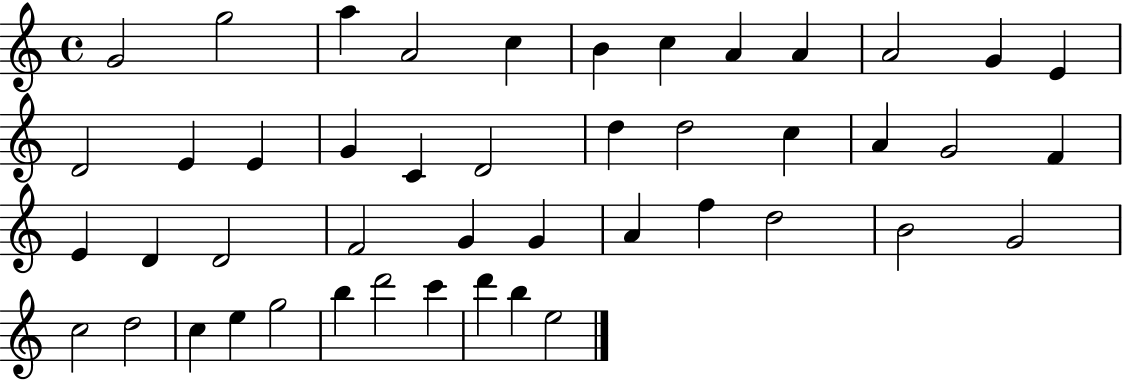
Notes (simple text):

G4/h G5/h A5/q A4/h C5/q B4/q C5/q A4/q A4/q A4/h G4/q E4/q D4/h E4/q E4/q G4/q C4/q D4/h D5/q D5/h C5/q A4/q G4/h F4/q E4/q D4/q D4/h F4/h G4/q G4/q A4/q F5/q D5/h B4/h G4/h C5/h D5/h C5/q E5/q G5/h B5/q D6/h C6/q D6/q B5/q E5/h